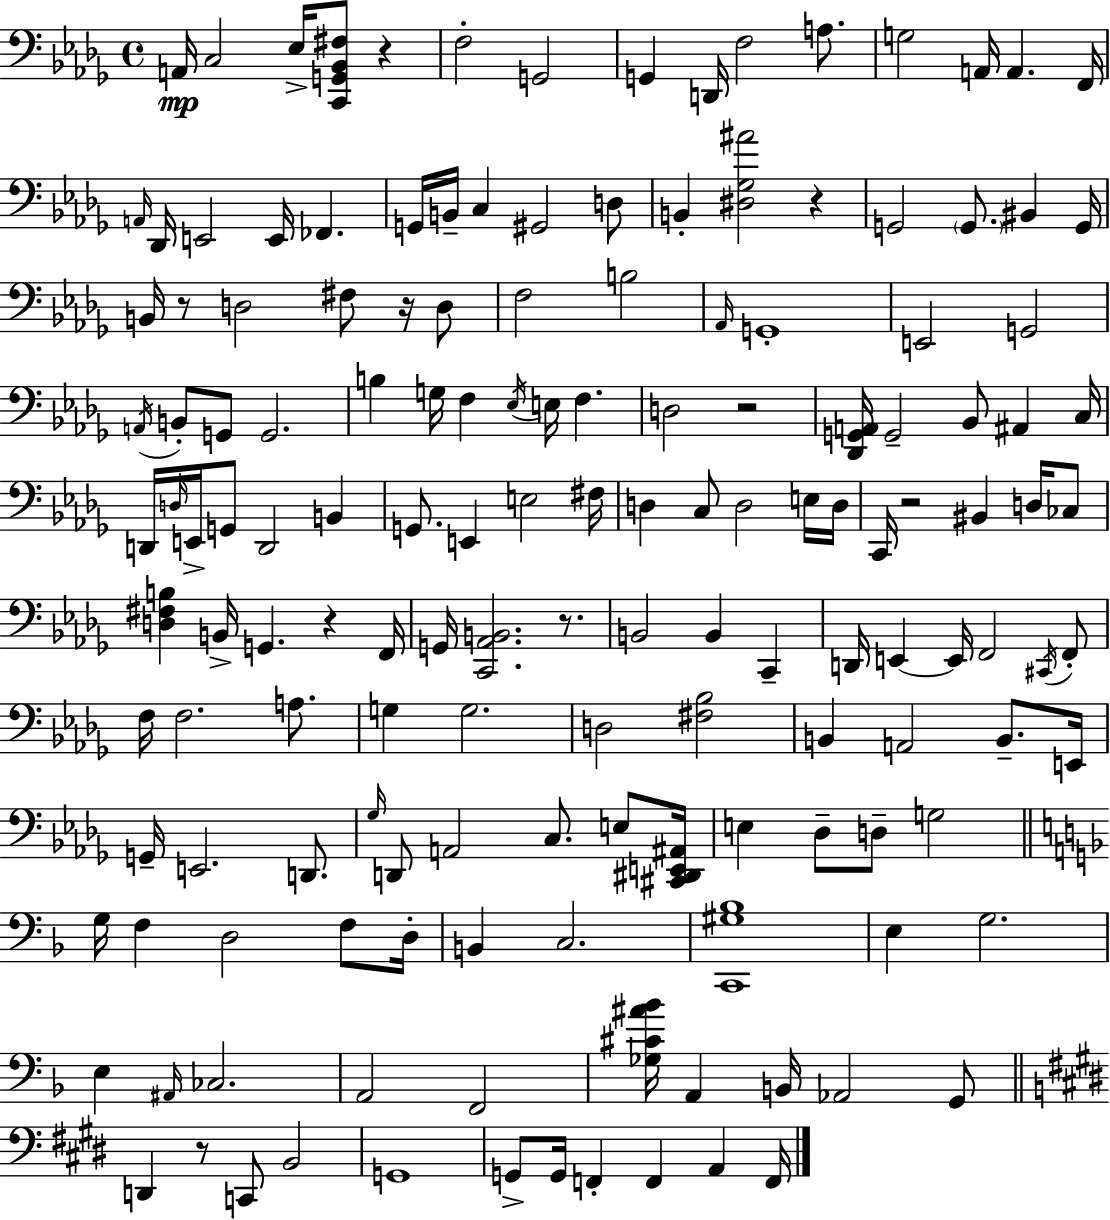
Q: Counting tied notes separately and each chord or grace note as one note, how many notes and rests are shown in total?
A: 153